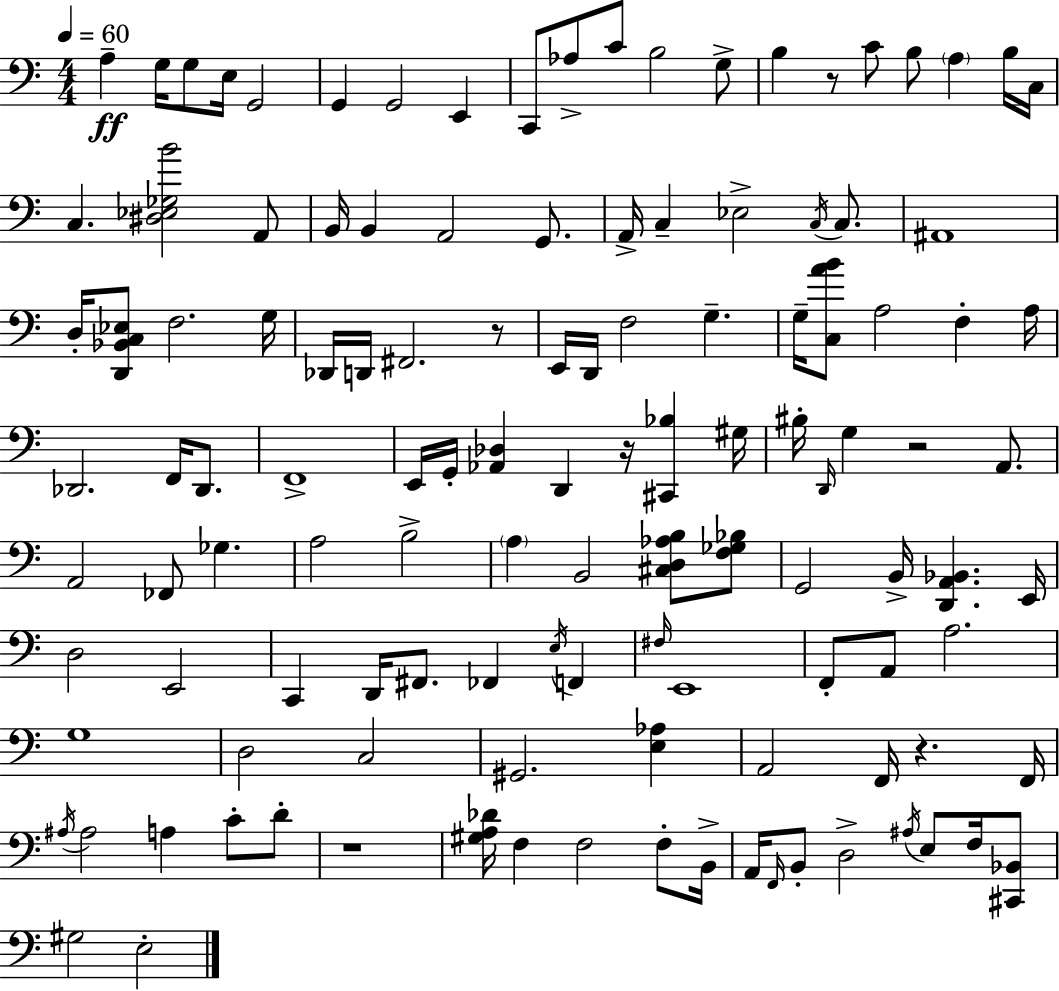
X:1
T:
M:4/4
L:1/8
Q:1/4=60
K:Am clef=bass
!ff!!tenuto!A,2 G,/2 G, E,/2 G,,4 | G,,2 G,,4 E,,2 | C,, !accent!_A, C B,4 !accent!G, | B,2 z C B, A,2 B,/2 C,/2 |
C,3 [^D,_E,_G,B]4 A,, | B,,/2 B,,2 A,,4 G,,3/2 | !accent!A,,/2 !tenuto!C,2 !accent!_E,4 {/C,/2} C,3/2 | ^A,,8 |
.D,/2 [D,,_B,,C,_E,] F,6 G,/2 | _D,,/2 =D,,/2 ^F,,6 z | E,,/2 D,,/2 F,4 !tenuto!G,3 | !tenuto!G,/2 [C,AB] A,4 .F,2 A,/2 |
_D,,6 F,,/2 _D,,3/2 | !accent!F,,8 | E,,/2 .G,,/2 [_A,,_D,]2 =D,,2 z/2 [^C,,_B,]2 ^G,/2 | .^B,/2 {D,,/2} G,2 z4 A,,3/2 |
A,,4 _F,, _G,3 | A,4 !accent!B,4 | A,2 B,,4 [^C,D,_A,B,] [F,_G,_B,] | G,,4 !accent!B,,/2 [D,,A,,_B,,]3 E,,/2 |
D,4 E,,4 | C,,2 D,,/2 ^F,,3/2 _F,,2 {/E,/2} =F,,2 | {^F,/2} E,,8 | .F,, A,, A,6 |
G,8 | D,4 C,4 | ^G,,6 [E,_A,]2 | A,,4 F,,/2 z3 F,,/2 |
{/^A,/2} ^A,4 =A,2 .C .D | z8 | [^G,A,_D]/2 F,2 F,4 .F, !accent!B,,/2 | A,,/2 {F,,/2} .B,, !accent!D,4 {/^A,/2} E, F,/2 [^C,,_B,,] |
^G,4 .E,4 |]